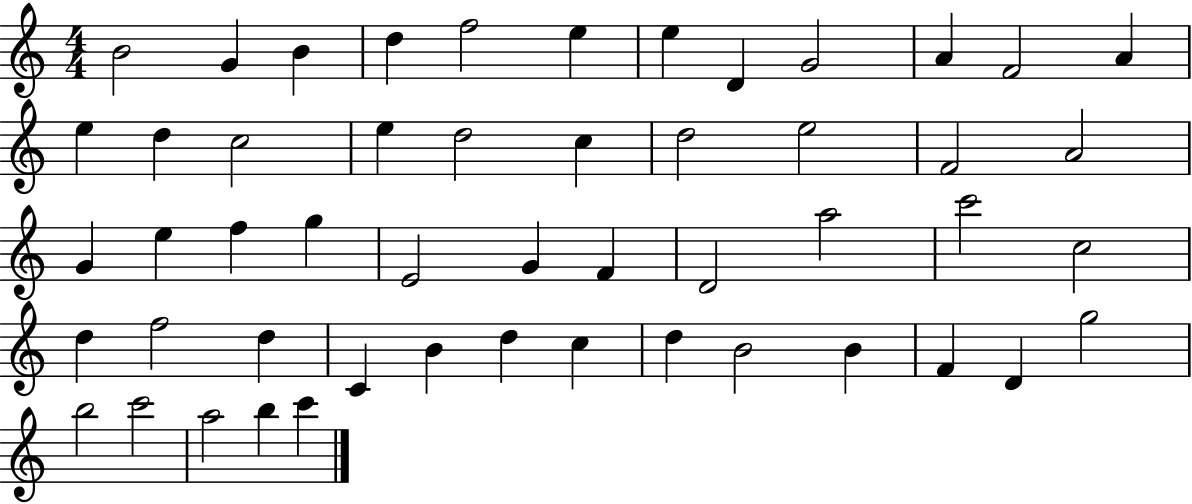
{
  \clef treble
  \numericTimeSignature
  \time 4/4
  \key c \major
  b'2 g'4 b'4 | d''4 f''2 e''4 | e''4 d'4 g'2 | a'4 f'2 a'4 | \break e''4 d''4 c''2 | e''4 d''2 c''4 | d''2 e''2 | f'2 a'2 | \break g'4 e''4 f''4 g''4 | e'2 g'4 f'4 | d'2 a''2 | c'''2 c''2 | \break d''4 f''2 d''4 | c'4 b'4 d''4 c''4 | d''4 b'2 b'4 | f'4 d'4 g''2 | \break b''2 c'''2 | a''2 b''4 c'''4 | \bar "|."
}